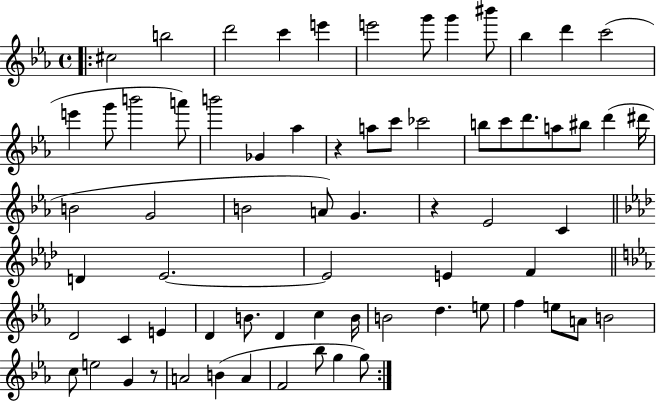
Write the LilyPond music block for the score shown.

{
  \clef treble
  \time 4/4
  \defaultTimeSignature
  \key ees \major
  \repeat volta 2 { \bar ".|:" cis''2 b''2 | d'''2 c'''4 e'''4 | e'''2 g'''8 g'''4 bis'''8 | bes''4 d'''4 c'''2( | \break e'''4 g'''8 b'''2 a'''8) | b'''2 ges'4 aes''4 | r4 a''8 c'''8 ces'''2 | b''8 c'''8 d'''8. a''8 bis''8 d'''4( dis'''16 | \break b'2 g'2 | b'2 a'8) g'4. | r4 ees'2 c'4 | \bar "||" \break \key aes \major d'4 ees'2.~ | ees'2 e'4 f'4 | \bar "||" \break \key ees \major d'2 c'4 e'4 | d'4 b'8. d'4 c''4 b'16 | b'2 d''4. e''8 | f''4 e''8 a'8 b'2 | \break c''8 e''2 g'4 r8 | a'2 b'4( a'4 | f'2 bes''8 g''4 g''8) | }
}